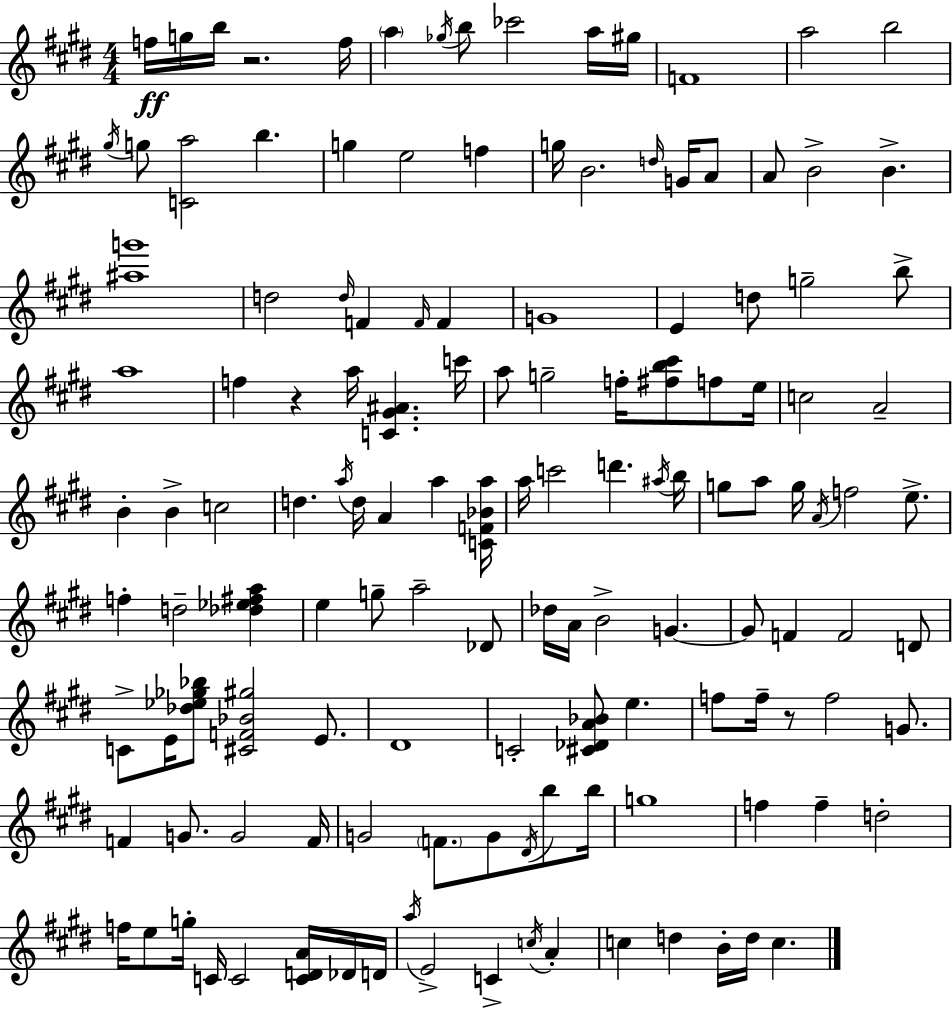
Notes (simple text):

F5/s G5/s B5/s R/h. F5/s A5/q {Gb5/s} B5/e Cb6/h A5/s G#5/s F4/w A5/h B5/h {G#5/s} G5/e [C4,A5]/h B5/q. G5/q E5/h F5/q G5/s B4/h. {D5/s} G4/s A4/e A4/e B4/h B4/q. [A#5,G6]/w D5/h {D5/s} F4/q {F4/s} F4/q G4/w E4/q D5/e G5/h B5/e A5/w F5/q R/q A5/s [C4,G#4,A#4]/q. C6/s A5/e G5/h F5/s [F#5,B5,C#6]/e F5/e E5/s C5/h A4/h B4/q B4/q C5/h D5/q. {A5/s} D5/s A4/q A5/q [C4,F4,Bb4,A5]/s A5/s C6/h D6/q. {A#5/s} B5/s G5/e A5/e G5/s {A4/s} F5/h E5/e. F5/q D5/h [Db5,Eb5,F#5,A5]/q E5/q G5/e A5/h Db4/e Db5/s A4/s B4/h G4/q. G4/e F4/q F4/h D4/e C4/e E4/s [Db5,Eb5,Gb5,Bb5]/e [C#4,F4,Bb4,G#5]/h E4/e. D#4/w C4/h [C#4,Db4,A4,Bb4]/e E5/q. F5/e F5/s R/e F5/h G4/e. F4/q G4/e. G4/h F4/s G4/h F4/e. G4/e {D#4/s} B5/e B5/s G5/w F5/q F5/q D5/h F5/s E5/e G5/s C4/s C4/h [C4,D4,A4]/s Db4/s D4/s {A5/s} E4/h C4/q {C5/s} A4/q C5/q D5/q B4/s D5/s C5/q.